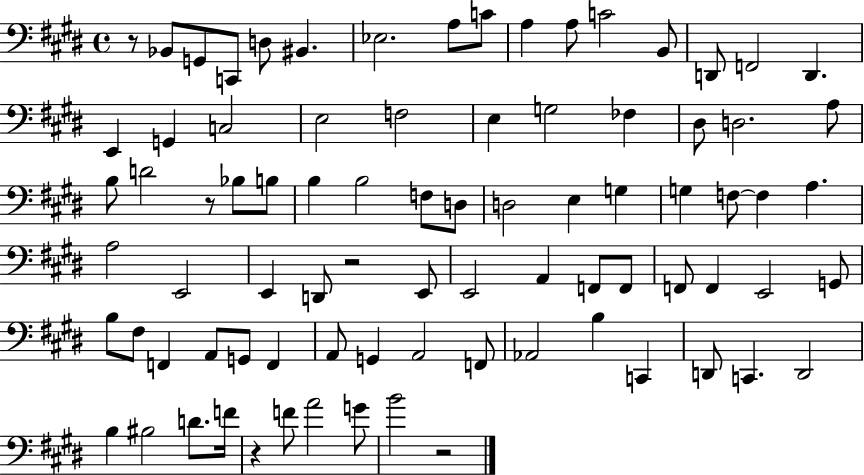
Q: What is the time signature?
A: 4/4